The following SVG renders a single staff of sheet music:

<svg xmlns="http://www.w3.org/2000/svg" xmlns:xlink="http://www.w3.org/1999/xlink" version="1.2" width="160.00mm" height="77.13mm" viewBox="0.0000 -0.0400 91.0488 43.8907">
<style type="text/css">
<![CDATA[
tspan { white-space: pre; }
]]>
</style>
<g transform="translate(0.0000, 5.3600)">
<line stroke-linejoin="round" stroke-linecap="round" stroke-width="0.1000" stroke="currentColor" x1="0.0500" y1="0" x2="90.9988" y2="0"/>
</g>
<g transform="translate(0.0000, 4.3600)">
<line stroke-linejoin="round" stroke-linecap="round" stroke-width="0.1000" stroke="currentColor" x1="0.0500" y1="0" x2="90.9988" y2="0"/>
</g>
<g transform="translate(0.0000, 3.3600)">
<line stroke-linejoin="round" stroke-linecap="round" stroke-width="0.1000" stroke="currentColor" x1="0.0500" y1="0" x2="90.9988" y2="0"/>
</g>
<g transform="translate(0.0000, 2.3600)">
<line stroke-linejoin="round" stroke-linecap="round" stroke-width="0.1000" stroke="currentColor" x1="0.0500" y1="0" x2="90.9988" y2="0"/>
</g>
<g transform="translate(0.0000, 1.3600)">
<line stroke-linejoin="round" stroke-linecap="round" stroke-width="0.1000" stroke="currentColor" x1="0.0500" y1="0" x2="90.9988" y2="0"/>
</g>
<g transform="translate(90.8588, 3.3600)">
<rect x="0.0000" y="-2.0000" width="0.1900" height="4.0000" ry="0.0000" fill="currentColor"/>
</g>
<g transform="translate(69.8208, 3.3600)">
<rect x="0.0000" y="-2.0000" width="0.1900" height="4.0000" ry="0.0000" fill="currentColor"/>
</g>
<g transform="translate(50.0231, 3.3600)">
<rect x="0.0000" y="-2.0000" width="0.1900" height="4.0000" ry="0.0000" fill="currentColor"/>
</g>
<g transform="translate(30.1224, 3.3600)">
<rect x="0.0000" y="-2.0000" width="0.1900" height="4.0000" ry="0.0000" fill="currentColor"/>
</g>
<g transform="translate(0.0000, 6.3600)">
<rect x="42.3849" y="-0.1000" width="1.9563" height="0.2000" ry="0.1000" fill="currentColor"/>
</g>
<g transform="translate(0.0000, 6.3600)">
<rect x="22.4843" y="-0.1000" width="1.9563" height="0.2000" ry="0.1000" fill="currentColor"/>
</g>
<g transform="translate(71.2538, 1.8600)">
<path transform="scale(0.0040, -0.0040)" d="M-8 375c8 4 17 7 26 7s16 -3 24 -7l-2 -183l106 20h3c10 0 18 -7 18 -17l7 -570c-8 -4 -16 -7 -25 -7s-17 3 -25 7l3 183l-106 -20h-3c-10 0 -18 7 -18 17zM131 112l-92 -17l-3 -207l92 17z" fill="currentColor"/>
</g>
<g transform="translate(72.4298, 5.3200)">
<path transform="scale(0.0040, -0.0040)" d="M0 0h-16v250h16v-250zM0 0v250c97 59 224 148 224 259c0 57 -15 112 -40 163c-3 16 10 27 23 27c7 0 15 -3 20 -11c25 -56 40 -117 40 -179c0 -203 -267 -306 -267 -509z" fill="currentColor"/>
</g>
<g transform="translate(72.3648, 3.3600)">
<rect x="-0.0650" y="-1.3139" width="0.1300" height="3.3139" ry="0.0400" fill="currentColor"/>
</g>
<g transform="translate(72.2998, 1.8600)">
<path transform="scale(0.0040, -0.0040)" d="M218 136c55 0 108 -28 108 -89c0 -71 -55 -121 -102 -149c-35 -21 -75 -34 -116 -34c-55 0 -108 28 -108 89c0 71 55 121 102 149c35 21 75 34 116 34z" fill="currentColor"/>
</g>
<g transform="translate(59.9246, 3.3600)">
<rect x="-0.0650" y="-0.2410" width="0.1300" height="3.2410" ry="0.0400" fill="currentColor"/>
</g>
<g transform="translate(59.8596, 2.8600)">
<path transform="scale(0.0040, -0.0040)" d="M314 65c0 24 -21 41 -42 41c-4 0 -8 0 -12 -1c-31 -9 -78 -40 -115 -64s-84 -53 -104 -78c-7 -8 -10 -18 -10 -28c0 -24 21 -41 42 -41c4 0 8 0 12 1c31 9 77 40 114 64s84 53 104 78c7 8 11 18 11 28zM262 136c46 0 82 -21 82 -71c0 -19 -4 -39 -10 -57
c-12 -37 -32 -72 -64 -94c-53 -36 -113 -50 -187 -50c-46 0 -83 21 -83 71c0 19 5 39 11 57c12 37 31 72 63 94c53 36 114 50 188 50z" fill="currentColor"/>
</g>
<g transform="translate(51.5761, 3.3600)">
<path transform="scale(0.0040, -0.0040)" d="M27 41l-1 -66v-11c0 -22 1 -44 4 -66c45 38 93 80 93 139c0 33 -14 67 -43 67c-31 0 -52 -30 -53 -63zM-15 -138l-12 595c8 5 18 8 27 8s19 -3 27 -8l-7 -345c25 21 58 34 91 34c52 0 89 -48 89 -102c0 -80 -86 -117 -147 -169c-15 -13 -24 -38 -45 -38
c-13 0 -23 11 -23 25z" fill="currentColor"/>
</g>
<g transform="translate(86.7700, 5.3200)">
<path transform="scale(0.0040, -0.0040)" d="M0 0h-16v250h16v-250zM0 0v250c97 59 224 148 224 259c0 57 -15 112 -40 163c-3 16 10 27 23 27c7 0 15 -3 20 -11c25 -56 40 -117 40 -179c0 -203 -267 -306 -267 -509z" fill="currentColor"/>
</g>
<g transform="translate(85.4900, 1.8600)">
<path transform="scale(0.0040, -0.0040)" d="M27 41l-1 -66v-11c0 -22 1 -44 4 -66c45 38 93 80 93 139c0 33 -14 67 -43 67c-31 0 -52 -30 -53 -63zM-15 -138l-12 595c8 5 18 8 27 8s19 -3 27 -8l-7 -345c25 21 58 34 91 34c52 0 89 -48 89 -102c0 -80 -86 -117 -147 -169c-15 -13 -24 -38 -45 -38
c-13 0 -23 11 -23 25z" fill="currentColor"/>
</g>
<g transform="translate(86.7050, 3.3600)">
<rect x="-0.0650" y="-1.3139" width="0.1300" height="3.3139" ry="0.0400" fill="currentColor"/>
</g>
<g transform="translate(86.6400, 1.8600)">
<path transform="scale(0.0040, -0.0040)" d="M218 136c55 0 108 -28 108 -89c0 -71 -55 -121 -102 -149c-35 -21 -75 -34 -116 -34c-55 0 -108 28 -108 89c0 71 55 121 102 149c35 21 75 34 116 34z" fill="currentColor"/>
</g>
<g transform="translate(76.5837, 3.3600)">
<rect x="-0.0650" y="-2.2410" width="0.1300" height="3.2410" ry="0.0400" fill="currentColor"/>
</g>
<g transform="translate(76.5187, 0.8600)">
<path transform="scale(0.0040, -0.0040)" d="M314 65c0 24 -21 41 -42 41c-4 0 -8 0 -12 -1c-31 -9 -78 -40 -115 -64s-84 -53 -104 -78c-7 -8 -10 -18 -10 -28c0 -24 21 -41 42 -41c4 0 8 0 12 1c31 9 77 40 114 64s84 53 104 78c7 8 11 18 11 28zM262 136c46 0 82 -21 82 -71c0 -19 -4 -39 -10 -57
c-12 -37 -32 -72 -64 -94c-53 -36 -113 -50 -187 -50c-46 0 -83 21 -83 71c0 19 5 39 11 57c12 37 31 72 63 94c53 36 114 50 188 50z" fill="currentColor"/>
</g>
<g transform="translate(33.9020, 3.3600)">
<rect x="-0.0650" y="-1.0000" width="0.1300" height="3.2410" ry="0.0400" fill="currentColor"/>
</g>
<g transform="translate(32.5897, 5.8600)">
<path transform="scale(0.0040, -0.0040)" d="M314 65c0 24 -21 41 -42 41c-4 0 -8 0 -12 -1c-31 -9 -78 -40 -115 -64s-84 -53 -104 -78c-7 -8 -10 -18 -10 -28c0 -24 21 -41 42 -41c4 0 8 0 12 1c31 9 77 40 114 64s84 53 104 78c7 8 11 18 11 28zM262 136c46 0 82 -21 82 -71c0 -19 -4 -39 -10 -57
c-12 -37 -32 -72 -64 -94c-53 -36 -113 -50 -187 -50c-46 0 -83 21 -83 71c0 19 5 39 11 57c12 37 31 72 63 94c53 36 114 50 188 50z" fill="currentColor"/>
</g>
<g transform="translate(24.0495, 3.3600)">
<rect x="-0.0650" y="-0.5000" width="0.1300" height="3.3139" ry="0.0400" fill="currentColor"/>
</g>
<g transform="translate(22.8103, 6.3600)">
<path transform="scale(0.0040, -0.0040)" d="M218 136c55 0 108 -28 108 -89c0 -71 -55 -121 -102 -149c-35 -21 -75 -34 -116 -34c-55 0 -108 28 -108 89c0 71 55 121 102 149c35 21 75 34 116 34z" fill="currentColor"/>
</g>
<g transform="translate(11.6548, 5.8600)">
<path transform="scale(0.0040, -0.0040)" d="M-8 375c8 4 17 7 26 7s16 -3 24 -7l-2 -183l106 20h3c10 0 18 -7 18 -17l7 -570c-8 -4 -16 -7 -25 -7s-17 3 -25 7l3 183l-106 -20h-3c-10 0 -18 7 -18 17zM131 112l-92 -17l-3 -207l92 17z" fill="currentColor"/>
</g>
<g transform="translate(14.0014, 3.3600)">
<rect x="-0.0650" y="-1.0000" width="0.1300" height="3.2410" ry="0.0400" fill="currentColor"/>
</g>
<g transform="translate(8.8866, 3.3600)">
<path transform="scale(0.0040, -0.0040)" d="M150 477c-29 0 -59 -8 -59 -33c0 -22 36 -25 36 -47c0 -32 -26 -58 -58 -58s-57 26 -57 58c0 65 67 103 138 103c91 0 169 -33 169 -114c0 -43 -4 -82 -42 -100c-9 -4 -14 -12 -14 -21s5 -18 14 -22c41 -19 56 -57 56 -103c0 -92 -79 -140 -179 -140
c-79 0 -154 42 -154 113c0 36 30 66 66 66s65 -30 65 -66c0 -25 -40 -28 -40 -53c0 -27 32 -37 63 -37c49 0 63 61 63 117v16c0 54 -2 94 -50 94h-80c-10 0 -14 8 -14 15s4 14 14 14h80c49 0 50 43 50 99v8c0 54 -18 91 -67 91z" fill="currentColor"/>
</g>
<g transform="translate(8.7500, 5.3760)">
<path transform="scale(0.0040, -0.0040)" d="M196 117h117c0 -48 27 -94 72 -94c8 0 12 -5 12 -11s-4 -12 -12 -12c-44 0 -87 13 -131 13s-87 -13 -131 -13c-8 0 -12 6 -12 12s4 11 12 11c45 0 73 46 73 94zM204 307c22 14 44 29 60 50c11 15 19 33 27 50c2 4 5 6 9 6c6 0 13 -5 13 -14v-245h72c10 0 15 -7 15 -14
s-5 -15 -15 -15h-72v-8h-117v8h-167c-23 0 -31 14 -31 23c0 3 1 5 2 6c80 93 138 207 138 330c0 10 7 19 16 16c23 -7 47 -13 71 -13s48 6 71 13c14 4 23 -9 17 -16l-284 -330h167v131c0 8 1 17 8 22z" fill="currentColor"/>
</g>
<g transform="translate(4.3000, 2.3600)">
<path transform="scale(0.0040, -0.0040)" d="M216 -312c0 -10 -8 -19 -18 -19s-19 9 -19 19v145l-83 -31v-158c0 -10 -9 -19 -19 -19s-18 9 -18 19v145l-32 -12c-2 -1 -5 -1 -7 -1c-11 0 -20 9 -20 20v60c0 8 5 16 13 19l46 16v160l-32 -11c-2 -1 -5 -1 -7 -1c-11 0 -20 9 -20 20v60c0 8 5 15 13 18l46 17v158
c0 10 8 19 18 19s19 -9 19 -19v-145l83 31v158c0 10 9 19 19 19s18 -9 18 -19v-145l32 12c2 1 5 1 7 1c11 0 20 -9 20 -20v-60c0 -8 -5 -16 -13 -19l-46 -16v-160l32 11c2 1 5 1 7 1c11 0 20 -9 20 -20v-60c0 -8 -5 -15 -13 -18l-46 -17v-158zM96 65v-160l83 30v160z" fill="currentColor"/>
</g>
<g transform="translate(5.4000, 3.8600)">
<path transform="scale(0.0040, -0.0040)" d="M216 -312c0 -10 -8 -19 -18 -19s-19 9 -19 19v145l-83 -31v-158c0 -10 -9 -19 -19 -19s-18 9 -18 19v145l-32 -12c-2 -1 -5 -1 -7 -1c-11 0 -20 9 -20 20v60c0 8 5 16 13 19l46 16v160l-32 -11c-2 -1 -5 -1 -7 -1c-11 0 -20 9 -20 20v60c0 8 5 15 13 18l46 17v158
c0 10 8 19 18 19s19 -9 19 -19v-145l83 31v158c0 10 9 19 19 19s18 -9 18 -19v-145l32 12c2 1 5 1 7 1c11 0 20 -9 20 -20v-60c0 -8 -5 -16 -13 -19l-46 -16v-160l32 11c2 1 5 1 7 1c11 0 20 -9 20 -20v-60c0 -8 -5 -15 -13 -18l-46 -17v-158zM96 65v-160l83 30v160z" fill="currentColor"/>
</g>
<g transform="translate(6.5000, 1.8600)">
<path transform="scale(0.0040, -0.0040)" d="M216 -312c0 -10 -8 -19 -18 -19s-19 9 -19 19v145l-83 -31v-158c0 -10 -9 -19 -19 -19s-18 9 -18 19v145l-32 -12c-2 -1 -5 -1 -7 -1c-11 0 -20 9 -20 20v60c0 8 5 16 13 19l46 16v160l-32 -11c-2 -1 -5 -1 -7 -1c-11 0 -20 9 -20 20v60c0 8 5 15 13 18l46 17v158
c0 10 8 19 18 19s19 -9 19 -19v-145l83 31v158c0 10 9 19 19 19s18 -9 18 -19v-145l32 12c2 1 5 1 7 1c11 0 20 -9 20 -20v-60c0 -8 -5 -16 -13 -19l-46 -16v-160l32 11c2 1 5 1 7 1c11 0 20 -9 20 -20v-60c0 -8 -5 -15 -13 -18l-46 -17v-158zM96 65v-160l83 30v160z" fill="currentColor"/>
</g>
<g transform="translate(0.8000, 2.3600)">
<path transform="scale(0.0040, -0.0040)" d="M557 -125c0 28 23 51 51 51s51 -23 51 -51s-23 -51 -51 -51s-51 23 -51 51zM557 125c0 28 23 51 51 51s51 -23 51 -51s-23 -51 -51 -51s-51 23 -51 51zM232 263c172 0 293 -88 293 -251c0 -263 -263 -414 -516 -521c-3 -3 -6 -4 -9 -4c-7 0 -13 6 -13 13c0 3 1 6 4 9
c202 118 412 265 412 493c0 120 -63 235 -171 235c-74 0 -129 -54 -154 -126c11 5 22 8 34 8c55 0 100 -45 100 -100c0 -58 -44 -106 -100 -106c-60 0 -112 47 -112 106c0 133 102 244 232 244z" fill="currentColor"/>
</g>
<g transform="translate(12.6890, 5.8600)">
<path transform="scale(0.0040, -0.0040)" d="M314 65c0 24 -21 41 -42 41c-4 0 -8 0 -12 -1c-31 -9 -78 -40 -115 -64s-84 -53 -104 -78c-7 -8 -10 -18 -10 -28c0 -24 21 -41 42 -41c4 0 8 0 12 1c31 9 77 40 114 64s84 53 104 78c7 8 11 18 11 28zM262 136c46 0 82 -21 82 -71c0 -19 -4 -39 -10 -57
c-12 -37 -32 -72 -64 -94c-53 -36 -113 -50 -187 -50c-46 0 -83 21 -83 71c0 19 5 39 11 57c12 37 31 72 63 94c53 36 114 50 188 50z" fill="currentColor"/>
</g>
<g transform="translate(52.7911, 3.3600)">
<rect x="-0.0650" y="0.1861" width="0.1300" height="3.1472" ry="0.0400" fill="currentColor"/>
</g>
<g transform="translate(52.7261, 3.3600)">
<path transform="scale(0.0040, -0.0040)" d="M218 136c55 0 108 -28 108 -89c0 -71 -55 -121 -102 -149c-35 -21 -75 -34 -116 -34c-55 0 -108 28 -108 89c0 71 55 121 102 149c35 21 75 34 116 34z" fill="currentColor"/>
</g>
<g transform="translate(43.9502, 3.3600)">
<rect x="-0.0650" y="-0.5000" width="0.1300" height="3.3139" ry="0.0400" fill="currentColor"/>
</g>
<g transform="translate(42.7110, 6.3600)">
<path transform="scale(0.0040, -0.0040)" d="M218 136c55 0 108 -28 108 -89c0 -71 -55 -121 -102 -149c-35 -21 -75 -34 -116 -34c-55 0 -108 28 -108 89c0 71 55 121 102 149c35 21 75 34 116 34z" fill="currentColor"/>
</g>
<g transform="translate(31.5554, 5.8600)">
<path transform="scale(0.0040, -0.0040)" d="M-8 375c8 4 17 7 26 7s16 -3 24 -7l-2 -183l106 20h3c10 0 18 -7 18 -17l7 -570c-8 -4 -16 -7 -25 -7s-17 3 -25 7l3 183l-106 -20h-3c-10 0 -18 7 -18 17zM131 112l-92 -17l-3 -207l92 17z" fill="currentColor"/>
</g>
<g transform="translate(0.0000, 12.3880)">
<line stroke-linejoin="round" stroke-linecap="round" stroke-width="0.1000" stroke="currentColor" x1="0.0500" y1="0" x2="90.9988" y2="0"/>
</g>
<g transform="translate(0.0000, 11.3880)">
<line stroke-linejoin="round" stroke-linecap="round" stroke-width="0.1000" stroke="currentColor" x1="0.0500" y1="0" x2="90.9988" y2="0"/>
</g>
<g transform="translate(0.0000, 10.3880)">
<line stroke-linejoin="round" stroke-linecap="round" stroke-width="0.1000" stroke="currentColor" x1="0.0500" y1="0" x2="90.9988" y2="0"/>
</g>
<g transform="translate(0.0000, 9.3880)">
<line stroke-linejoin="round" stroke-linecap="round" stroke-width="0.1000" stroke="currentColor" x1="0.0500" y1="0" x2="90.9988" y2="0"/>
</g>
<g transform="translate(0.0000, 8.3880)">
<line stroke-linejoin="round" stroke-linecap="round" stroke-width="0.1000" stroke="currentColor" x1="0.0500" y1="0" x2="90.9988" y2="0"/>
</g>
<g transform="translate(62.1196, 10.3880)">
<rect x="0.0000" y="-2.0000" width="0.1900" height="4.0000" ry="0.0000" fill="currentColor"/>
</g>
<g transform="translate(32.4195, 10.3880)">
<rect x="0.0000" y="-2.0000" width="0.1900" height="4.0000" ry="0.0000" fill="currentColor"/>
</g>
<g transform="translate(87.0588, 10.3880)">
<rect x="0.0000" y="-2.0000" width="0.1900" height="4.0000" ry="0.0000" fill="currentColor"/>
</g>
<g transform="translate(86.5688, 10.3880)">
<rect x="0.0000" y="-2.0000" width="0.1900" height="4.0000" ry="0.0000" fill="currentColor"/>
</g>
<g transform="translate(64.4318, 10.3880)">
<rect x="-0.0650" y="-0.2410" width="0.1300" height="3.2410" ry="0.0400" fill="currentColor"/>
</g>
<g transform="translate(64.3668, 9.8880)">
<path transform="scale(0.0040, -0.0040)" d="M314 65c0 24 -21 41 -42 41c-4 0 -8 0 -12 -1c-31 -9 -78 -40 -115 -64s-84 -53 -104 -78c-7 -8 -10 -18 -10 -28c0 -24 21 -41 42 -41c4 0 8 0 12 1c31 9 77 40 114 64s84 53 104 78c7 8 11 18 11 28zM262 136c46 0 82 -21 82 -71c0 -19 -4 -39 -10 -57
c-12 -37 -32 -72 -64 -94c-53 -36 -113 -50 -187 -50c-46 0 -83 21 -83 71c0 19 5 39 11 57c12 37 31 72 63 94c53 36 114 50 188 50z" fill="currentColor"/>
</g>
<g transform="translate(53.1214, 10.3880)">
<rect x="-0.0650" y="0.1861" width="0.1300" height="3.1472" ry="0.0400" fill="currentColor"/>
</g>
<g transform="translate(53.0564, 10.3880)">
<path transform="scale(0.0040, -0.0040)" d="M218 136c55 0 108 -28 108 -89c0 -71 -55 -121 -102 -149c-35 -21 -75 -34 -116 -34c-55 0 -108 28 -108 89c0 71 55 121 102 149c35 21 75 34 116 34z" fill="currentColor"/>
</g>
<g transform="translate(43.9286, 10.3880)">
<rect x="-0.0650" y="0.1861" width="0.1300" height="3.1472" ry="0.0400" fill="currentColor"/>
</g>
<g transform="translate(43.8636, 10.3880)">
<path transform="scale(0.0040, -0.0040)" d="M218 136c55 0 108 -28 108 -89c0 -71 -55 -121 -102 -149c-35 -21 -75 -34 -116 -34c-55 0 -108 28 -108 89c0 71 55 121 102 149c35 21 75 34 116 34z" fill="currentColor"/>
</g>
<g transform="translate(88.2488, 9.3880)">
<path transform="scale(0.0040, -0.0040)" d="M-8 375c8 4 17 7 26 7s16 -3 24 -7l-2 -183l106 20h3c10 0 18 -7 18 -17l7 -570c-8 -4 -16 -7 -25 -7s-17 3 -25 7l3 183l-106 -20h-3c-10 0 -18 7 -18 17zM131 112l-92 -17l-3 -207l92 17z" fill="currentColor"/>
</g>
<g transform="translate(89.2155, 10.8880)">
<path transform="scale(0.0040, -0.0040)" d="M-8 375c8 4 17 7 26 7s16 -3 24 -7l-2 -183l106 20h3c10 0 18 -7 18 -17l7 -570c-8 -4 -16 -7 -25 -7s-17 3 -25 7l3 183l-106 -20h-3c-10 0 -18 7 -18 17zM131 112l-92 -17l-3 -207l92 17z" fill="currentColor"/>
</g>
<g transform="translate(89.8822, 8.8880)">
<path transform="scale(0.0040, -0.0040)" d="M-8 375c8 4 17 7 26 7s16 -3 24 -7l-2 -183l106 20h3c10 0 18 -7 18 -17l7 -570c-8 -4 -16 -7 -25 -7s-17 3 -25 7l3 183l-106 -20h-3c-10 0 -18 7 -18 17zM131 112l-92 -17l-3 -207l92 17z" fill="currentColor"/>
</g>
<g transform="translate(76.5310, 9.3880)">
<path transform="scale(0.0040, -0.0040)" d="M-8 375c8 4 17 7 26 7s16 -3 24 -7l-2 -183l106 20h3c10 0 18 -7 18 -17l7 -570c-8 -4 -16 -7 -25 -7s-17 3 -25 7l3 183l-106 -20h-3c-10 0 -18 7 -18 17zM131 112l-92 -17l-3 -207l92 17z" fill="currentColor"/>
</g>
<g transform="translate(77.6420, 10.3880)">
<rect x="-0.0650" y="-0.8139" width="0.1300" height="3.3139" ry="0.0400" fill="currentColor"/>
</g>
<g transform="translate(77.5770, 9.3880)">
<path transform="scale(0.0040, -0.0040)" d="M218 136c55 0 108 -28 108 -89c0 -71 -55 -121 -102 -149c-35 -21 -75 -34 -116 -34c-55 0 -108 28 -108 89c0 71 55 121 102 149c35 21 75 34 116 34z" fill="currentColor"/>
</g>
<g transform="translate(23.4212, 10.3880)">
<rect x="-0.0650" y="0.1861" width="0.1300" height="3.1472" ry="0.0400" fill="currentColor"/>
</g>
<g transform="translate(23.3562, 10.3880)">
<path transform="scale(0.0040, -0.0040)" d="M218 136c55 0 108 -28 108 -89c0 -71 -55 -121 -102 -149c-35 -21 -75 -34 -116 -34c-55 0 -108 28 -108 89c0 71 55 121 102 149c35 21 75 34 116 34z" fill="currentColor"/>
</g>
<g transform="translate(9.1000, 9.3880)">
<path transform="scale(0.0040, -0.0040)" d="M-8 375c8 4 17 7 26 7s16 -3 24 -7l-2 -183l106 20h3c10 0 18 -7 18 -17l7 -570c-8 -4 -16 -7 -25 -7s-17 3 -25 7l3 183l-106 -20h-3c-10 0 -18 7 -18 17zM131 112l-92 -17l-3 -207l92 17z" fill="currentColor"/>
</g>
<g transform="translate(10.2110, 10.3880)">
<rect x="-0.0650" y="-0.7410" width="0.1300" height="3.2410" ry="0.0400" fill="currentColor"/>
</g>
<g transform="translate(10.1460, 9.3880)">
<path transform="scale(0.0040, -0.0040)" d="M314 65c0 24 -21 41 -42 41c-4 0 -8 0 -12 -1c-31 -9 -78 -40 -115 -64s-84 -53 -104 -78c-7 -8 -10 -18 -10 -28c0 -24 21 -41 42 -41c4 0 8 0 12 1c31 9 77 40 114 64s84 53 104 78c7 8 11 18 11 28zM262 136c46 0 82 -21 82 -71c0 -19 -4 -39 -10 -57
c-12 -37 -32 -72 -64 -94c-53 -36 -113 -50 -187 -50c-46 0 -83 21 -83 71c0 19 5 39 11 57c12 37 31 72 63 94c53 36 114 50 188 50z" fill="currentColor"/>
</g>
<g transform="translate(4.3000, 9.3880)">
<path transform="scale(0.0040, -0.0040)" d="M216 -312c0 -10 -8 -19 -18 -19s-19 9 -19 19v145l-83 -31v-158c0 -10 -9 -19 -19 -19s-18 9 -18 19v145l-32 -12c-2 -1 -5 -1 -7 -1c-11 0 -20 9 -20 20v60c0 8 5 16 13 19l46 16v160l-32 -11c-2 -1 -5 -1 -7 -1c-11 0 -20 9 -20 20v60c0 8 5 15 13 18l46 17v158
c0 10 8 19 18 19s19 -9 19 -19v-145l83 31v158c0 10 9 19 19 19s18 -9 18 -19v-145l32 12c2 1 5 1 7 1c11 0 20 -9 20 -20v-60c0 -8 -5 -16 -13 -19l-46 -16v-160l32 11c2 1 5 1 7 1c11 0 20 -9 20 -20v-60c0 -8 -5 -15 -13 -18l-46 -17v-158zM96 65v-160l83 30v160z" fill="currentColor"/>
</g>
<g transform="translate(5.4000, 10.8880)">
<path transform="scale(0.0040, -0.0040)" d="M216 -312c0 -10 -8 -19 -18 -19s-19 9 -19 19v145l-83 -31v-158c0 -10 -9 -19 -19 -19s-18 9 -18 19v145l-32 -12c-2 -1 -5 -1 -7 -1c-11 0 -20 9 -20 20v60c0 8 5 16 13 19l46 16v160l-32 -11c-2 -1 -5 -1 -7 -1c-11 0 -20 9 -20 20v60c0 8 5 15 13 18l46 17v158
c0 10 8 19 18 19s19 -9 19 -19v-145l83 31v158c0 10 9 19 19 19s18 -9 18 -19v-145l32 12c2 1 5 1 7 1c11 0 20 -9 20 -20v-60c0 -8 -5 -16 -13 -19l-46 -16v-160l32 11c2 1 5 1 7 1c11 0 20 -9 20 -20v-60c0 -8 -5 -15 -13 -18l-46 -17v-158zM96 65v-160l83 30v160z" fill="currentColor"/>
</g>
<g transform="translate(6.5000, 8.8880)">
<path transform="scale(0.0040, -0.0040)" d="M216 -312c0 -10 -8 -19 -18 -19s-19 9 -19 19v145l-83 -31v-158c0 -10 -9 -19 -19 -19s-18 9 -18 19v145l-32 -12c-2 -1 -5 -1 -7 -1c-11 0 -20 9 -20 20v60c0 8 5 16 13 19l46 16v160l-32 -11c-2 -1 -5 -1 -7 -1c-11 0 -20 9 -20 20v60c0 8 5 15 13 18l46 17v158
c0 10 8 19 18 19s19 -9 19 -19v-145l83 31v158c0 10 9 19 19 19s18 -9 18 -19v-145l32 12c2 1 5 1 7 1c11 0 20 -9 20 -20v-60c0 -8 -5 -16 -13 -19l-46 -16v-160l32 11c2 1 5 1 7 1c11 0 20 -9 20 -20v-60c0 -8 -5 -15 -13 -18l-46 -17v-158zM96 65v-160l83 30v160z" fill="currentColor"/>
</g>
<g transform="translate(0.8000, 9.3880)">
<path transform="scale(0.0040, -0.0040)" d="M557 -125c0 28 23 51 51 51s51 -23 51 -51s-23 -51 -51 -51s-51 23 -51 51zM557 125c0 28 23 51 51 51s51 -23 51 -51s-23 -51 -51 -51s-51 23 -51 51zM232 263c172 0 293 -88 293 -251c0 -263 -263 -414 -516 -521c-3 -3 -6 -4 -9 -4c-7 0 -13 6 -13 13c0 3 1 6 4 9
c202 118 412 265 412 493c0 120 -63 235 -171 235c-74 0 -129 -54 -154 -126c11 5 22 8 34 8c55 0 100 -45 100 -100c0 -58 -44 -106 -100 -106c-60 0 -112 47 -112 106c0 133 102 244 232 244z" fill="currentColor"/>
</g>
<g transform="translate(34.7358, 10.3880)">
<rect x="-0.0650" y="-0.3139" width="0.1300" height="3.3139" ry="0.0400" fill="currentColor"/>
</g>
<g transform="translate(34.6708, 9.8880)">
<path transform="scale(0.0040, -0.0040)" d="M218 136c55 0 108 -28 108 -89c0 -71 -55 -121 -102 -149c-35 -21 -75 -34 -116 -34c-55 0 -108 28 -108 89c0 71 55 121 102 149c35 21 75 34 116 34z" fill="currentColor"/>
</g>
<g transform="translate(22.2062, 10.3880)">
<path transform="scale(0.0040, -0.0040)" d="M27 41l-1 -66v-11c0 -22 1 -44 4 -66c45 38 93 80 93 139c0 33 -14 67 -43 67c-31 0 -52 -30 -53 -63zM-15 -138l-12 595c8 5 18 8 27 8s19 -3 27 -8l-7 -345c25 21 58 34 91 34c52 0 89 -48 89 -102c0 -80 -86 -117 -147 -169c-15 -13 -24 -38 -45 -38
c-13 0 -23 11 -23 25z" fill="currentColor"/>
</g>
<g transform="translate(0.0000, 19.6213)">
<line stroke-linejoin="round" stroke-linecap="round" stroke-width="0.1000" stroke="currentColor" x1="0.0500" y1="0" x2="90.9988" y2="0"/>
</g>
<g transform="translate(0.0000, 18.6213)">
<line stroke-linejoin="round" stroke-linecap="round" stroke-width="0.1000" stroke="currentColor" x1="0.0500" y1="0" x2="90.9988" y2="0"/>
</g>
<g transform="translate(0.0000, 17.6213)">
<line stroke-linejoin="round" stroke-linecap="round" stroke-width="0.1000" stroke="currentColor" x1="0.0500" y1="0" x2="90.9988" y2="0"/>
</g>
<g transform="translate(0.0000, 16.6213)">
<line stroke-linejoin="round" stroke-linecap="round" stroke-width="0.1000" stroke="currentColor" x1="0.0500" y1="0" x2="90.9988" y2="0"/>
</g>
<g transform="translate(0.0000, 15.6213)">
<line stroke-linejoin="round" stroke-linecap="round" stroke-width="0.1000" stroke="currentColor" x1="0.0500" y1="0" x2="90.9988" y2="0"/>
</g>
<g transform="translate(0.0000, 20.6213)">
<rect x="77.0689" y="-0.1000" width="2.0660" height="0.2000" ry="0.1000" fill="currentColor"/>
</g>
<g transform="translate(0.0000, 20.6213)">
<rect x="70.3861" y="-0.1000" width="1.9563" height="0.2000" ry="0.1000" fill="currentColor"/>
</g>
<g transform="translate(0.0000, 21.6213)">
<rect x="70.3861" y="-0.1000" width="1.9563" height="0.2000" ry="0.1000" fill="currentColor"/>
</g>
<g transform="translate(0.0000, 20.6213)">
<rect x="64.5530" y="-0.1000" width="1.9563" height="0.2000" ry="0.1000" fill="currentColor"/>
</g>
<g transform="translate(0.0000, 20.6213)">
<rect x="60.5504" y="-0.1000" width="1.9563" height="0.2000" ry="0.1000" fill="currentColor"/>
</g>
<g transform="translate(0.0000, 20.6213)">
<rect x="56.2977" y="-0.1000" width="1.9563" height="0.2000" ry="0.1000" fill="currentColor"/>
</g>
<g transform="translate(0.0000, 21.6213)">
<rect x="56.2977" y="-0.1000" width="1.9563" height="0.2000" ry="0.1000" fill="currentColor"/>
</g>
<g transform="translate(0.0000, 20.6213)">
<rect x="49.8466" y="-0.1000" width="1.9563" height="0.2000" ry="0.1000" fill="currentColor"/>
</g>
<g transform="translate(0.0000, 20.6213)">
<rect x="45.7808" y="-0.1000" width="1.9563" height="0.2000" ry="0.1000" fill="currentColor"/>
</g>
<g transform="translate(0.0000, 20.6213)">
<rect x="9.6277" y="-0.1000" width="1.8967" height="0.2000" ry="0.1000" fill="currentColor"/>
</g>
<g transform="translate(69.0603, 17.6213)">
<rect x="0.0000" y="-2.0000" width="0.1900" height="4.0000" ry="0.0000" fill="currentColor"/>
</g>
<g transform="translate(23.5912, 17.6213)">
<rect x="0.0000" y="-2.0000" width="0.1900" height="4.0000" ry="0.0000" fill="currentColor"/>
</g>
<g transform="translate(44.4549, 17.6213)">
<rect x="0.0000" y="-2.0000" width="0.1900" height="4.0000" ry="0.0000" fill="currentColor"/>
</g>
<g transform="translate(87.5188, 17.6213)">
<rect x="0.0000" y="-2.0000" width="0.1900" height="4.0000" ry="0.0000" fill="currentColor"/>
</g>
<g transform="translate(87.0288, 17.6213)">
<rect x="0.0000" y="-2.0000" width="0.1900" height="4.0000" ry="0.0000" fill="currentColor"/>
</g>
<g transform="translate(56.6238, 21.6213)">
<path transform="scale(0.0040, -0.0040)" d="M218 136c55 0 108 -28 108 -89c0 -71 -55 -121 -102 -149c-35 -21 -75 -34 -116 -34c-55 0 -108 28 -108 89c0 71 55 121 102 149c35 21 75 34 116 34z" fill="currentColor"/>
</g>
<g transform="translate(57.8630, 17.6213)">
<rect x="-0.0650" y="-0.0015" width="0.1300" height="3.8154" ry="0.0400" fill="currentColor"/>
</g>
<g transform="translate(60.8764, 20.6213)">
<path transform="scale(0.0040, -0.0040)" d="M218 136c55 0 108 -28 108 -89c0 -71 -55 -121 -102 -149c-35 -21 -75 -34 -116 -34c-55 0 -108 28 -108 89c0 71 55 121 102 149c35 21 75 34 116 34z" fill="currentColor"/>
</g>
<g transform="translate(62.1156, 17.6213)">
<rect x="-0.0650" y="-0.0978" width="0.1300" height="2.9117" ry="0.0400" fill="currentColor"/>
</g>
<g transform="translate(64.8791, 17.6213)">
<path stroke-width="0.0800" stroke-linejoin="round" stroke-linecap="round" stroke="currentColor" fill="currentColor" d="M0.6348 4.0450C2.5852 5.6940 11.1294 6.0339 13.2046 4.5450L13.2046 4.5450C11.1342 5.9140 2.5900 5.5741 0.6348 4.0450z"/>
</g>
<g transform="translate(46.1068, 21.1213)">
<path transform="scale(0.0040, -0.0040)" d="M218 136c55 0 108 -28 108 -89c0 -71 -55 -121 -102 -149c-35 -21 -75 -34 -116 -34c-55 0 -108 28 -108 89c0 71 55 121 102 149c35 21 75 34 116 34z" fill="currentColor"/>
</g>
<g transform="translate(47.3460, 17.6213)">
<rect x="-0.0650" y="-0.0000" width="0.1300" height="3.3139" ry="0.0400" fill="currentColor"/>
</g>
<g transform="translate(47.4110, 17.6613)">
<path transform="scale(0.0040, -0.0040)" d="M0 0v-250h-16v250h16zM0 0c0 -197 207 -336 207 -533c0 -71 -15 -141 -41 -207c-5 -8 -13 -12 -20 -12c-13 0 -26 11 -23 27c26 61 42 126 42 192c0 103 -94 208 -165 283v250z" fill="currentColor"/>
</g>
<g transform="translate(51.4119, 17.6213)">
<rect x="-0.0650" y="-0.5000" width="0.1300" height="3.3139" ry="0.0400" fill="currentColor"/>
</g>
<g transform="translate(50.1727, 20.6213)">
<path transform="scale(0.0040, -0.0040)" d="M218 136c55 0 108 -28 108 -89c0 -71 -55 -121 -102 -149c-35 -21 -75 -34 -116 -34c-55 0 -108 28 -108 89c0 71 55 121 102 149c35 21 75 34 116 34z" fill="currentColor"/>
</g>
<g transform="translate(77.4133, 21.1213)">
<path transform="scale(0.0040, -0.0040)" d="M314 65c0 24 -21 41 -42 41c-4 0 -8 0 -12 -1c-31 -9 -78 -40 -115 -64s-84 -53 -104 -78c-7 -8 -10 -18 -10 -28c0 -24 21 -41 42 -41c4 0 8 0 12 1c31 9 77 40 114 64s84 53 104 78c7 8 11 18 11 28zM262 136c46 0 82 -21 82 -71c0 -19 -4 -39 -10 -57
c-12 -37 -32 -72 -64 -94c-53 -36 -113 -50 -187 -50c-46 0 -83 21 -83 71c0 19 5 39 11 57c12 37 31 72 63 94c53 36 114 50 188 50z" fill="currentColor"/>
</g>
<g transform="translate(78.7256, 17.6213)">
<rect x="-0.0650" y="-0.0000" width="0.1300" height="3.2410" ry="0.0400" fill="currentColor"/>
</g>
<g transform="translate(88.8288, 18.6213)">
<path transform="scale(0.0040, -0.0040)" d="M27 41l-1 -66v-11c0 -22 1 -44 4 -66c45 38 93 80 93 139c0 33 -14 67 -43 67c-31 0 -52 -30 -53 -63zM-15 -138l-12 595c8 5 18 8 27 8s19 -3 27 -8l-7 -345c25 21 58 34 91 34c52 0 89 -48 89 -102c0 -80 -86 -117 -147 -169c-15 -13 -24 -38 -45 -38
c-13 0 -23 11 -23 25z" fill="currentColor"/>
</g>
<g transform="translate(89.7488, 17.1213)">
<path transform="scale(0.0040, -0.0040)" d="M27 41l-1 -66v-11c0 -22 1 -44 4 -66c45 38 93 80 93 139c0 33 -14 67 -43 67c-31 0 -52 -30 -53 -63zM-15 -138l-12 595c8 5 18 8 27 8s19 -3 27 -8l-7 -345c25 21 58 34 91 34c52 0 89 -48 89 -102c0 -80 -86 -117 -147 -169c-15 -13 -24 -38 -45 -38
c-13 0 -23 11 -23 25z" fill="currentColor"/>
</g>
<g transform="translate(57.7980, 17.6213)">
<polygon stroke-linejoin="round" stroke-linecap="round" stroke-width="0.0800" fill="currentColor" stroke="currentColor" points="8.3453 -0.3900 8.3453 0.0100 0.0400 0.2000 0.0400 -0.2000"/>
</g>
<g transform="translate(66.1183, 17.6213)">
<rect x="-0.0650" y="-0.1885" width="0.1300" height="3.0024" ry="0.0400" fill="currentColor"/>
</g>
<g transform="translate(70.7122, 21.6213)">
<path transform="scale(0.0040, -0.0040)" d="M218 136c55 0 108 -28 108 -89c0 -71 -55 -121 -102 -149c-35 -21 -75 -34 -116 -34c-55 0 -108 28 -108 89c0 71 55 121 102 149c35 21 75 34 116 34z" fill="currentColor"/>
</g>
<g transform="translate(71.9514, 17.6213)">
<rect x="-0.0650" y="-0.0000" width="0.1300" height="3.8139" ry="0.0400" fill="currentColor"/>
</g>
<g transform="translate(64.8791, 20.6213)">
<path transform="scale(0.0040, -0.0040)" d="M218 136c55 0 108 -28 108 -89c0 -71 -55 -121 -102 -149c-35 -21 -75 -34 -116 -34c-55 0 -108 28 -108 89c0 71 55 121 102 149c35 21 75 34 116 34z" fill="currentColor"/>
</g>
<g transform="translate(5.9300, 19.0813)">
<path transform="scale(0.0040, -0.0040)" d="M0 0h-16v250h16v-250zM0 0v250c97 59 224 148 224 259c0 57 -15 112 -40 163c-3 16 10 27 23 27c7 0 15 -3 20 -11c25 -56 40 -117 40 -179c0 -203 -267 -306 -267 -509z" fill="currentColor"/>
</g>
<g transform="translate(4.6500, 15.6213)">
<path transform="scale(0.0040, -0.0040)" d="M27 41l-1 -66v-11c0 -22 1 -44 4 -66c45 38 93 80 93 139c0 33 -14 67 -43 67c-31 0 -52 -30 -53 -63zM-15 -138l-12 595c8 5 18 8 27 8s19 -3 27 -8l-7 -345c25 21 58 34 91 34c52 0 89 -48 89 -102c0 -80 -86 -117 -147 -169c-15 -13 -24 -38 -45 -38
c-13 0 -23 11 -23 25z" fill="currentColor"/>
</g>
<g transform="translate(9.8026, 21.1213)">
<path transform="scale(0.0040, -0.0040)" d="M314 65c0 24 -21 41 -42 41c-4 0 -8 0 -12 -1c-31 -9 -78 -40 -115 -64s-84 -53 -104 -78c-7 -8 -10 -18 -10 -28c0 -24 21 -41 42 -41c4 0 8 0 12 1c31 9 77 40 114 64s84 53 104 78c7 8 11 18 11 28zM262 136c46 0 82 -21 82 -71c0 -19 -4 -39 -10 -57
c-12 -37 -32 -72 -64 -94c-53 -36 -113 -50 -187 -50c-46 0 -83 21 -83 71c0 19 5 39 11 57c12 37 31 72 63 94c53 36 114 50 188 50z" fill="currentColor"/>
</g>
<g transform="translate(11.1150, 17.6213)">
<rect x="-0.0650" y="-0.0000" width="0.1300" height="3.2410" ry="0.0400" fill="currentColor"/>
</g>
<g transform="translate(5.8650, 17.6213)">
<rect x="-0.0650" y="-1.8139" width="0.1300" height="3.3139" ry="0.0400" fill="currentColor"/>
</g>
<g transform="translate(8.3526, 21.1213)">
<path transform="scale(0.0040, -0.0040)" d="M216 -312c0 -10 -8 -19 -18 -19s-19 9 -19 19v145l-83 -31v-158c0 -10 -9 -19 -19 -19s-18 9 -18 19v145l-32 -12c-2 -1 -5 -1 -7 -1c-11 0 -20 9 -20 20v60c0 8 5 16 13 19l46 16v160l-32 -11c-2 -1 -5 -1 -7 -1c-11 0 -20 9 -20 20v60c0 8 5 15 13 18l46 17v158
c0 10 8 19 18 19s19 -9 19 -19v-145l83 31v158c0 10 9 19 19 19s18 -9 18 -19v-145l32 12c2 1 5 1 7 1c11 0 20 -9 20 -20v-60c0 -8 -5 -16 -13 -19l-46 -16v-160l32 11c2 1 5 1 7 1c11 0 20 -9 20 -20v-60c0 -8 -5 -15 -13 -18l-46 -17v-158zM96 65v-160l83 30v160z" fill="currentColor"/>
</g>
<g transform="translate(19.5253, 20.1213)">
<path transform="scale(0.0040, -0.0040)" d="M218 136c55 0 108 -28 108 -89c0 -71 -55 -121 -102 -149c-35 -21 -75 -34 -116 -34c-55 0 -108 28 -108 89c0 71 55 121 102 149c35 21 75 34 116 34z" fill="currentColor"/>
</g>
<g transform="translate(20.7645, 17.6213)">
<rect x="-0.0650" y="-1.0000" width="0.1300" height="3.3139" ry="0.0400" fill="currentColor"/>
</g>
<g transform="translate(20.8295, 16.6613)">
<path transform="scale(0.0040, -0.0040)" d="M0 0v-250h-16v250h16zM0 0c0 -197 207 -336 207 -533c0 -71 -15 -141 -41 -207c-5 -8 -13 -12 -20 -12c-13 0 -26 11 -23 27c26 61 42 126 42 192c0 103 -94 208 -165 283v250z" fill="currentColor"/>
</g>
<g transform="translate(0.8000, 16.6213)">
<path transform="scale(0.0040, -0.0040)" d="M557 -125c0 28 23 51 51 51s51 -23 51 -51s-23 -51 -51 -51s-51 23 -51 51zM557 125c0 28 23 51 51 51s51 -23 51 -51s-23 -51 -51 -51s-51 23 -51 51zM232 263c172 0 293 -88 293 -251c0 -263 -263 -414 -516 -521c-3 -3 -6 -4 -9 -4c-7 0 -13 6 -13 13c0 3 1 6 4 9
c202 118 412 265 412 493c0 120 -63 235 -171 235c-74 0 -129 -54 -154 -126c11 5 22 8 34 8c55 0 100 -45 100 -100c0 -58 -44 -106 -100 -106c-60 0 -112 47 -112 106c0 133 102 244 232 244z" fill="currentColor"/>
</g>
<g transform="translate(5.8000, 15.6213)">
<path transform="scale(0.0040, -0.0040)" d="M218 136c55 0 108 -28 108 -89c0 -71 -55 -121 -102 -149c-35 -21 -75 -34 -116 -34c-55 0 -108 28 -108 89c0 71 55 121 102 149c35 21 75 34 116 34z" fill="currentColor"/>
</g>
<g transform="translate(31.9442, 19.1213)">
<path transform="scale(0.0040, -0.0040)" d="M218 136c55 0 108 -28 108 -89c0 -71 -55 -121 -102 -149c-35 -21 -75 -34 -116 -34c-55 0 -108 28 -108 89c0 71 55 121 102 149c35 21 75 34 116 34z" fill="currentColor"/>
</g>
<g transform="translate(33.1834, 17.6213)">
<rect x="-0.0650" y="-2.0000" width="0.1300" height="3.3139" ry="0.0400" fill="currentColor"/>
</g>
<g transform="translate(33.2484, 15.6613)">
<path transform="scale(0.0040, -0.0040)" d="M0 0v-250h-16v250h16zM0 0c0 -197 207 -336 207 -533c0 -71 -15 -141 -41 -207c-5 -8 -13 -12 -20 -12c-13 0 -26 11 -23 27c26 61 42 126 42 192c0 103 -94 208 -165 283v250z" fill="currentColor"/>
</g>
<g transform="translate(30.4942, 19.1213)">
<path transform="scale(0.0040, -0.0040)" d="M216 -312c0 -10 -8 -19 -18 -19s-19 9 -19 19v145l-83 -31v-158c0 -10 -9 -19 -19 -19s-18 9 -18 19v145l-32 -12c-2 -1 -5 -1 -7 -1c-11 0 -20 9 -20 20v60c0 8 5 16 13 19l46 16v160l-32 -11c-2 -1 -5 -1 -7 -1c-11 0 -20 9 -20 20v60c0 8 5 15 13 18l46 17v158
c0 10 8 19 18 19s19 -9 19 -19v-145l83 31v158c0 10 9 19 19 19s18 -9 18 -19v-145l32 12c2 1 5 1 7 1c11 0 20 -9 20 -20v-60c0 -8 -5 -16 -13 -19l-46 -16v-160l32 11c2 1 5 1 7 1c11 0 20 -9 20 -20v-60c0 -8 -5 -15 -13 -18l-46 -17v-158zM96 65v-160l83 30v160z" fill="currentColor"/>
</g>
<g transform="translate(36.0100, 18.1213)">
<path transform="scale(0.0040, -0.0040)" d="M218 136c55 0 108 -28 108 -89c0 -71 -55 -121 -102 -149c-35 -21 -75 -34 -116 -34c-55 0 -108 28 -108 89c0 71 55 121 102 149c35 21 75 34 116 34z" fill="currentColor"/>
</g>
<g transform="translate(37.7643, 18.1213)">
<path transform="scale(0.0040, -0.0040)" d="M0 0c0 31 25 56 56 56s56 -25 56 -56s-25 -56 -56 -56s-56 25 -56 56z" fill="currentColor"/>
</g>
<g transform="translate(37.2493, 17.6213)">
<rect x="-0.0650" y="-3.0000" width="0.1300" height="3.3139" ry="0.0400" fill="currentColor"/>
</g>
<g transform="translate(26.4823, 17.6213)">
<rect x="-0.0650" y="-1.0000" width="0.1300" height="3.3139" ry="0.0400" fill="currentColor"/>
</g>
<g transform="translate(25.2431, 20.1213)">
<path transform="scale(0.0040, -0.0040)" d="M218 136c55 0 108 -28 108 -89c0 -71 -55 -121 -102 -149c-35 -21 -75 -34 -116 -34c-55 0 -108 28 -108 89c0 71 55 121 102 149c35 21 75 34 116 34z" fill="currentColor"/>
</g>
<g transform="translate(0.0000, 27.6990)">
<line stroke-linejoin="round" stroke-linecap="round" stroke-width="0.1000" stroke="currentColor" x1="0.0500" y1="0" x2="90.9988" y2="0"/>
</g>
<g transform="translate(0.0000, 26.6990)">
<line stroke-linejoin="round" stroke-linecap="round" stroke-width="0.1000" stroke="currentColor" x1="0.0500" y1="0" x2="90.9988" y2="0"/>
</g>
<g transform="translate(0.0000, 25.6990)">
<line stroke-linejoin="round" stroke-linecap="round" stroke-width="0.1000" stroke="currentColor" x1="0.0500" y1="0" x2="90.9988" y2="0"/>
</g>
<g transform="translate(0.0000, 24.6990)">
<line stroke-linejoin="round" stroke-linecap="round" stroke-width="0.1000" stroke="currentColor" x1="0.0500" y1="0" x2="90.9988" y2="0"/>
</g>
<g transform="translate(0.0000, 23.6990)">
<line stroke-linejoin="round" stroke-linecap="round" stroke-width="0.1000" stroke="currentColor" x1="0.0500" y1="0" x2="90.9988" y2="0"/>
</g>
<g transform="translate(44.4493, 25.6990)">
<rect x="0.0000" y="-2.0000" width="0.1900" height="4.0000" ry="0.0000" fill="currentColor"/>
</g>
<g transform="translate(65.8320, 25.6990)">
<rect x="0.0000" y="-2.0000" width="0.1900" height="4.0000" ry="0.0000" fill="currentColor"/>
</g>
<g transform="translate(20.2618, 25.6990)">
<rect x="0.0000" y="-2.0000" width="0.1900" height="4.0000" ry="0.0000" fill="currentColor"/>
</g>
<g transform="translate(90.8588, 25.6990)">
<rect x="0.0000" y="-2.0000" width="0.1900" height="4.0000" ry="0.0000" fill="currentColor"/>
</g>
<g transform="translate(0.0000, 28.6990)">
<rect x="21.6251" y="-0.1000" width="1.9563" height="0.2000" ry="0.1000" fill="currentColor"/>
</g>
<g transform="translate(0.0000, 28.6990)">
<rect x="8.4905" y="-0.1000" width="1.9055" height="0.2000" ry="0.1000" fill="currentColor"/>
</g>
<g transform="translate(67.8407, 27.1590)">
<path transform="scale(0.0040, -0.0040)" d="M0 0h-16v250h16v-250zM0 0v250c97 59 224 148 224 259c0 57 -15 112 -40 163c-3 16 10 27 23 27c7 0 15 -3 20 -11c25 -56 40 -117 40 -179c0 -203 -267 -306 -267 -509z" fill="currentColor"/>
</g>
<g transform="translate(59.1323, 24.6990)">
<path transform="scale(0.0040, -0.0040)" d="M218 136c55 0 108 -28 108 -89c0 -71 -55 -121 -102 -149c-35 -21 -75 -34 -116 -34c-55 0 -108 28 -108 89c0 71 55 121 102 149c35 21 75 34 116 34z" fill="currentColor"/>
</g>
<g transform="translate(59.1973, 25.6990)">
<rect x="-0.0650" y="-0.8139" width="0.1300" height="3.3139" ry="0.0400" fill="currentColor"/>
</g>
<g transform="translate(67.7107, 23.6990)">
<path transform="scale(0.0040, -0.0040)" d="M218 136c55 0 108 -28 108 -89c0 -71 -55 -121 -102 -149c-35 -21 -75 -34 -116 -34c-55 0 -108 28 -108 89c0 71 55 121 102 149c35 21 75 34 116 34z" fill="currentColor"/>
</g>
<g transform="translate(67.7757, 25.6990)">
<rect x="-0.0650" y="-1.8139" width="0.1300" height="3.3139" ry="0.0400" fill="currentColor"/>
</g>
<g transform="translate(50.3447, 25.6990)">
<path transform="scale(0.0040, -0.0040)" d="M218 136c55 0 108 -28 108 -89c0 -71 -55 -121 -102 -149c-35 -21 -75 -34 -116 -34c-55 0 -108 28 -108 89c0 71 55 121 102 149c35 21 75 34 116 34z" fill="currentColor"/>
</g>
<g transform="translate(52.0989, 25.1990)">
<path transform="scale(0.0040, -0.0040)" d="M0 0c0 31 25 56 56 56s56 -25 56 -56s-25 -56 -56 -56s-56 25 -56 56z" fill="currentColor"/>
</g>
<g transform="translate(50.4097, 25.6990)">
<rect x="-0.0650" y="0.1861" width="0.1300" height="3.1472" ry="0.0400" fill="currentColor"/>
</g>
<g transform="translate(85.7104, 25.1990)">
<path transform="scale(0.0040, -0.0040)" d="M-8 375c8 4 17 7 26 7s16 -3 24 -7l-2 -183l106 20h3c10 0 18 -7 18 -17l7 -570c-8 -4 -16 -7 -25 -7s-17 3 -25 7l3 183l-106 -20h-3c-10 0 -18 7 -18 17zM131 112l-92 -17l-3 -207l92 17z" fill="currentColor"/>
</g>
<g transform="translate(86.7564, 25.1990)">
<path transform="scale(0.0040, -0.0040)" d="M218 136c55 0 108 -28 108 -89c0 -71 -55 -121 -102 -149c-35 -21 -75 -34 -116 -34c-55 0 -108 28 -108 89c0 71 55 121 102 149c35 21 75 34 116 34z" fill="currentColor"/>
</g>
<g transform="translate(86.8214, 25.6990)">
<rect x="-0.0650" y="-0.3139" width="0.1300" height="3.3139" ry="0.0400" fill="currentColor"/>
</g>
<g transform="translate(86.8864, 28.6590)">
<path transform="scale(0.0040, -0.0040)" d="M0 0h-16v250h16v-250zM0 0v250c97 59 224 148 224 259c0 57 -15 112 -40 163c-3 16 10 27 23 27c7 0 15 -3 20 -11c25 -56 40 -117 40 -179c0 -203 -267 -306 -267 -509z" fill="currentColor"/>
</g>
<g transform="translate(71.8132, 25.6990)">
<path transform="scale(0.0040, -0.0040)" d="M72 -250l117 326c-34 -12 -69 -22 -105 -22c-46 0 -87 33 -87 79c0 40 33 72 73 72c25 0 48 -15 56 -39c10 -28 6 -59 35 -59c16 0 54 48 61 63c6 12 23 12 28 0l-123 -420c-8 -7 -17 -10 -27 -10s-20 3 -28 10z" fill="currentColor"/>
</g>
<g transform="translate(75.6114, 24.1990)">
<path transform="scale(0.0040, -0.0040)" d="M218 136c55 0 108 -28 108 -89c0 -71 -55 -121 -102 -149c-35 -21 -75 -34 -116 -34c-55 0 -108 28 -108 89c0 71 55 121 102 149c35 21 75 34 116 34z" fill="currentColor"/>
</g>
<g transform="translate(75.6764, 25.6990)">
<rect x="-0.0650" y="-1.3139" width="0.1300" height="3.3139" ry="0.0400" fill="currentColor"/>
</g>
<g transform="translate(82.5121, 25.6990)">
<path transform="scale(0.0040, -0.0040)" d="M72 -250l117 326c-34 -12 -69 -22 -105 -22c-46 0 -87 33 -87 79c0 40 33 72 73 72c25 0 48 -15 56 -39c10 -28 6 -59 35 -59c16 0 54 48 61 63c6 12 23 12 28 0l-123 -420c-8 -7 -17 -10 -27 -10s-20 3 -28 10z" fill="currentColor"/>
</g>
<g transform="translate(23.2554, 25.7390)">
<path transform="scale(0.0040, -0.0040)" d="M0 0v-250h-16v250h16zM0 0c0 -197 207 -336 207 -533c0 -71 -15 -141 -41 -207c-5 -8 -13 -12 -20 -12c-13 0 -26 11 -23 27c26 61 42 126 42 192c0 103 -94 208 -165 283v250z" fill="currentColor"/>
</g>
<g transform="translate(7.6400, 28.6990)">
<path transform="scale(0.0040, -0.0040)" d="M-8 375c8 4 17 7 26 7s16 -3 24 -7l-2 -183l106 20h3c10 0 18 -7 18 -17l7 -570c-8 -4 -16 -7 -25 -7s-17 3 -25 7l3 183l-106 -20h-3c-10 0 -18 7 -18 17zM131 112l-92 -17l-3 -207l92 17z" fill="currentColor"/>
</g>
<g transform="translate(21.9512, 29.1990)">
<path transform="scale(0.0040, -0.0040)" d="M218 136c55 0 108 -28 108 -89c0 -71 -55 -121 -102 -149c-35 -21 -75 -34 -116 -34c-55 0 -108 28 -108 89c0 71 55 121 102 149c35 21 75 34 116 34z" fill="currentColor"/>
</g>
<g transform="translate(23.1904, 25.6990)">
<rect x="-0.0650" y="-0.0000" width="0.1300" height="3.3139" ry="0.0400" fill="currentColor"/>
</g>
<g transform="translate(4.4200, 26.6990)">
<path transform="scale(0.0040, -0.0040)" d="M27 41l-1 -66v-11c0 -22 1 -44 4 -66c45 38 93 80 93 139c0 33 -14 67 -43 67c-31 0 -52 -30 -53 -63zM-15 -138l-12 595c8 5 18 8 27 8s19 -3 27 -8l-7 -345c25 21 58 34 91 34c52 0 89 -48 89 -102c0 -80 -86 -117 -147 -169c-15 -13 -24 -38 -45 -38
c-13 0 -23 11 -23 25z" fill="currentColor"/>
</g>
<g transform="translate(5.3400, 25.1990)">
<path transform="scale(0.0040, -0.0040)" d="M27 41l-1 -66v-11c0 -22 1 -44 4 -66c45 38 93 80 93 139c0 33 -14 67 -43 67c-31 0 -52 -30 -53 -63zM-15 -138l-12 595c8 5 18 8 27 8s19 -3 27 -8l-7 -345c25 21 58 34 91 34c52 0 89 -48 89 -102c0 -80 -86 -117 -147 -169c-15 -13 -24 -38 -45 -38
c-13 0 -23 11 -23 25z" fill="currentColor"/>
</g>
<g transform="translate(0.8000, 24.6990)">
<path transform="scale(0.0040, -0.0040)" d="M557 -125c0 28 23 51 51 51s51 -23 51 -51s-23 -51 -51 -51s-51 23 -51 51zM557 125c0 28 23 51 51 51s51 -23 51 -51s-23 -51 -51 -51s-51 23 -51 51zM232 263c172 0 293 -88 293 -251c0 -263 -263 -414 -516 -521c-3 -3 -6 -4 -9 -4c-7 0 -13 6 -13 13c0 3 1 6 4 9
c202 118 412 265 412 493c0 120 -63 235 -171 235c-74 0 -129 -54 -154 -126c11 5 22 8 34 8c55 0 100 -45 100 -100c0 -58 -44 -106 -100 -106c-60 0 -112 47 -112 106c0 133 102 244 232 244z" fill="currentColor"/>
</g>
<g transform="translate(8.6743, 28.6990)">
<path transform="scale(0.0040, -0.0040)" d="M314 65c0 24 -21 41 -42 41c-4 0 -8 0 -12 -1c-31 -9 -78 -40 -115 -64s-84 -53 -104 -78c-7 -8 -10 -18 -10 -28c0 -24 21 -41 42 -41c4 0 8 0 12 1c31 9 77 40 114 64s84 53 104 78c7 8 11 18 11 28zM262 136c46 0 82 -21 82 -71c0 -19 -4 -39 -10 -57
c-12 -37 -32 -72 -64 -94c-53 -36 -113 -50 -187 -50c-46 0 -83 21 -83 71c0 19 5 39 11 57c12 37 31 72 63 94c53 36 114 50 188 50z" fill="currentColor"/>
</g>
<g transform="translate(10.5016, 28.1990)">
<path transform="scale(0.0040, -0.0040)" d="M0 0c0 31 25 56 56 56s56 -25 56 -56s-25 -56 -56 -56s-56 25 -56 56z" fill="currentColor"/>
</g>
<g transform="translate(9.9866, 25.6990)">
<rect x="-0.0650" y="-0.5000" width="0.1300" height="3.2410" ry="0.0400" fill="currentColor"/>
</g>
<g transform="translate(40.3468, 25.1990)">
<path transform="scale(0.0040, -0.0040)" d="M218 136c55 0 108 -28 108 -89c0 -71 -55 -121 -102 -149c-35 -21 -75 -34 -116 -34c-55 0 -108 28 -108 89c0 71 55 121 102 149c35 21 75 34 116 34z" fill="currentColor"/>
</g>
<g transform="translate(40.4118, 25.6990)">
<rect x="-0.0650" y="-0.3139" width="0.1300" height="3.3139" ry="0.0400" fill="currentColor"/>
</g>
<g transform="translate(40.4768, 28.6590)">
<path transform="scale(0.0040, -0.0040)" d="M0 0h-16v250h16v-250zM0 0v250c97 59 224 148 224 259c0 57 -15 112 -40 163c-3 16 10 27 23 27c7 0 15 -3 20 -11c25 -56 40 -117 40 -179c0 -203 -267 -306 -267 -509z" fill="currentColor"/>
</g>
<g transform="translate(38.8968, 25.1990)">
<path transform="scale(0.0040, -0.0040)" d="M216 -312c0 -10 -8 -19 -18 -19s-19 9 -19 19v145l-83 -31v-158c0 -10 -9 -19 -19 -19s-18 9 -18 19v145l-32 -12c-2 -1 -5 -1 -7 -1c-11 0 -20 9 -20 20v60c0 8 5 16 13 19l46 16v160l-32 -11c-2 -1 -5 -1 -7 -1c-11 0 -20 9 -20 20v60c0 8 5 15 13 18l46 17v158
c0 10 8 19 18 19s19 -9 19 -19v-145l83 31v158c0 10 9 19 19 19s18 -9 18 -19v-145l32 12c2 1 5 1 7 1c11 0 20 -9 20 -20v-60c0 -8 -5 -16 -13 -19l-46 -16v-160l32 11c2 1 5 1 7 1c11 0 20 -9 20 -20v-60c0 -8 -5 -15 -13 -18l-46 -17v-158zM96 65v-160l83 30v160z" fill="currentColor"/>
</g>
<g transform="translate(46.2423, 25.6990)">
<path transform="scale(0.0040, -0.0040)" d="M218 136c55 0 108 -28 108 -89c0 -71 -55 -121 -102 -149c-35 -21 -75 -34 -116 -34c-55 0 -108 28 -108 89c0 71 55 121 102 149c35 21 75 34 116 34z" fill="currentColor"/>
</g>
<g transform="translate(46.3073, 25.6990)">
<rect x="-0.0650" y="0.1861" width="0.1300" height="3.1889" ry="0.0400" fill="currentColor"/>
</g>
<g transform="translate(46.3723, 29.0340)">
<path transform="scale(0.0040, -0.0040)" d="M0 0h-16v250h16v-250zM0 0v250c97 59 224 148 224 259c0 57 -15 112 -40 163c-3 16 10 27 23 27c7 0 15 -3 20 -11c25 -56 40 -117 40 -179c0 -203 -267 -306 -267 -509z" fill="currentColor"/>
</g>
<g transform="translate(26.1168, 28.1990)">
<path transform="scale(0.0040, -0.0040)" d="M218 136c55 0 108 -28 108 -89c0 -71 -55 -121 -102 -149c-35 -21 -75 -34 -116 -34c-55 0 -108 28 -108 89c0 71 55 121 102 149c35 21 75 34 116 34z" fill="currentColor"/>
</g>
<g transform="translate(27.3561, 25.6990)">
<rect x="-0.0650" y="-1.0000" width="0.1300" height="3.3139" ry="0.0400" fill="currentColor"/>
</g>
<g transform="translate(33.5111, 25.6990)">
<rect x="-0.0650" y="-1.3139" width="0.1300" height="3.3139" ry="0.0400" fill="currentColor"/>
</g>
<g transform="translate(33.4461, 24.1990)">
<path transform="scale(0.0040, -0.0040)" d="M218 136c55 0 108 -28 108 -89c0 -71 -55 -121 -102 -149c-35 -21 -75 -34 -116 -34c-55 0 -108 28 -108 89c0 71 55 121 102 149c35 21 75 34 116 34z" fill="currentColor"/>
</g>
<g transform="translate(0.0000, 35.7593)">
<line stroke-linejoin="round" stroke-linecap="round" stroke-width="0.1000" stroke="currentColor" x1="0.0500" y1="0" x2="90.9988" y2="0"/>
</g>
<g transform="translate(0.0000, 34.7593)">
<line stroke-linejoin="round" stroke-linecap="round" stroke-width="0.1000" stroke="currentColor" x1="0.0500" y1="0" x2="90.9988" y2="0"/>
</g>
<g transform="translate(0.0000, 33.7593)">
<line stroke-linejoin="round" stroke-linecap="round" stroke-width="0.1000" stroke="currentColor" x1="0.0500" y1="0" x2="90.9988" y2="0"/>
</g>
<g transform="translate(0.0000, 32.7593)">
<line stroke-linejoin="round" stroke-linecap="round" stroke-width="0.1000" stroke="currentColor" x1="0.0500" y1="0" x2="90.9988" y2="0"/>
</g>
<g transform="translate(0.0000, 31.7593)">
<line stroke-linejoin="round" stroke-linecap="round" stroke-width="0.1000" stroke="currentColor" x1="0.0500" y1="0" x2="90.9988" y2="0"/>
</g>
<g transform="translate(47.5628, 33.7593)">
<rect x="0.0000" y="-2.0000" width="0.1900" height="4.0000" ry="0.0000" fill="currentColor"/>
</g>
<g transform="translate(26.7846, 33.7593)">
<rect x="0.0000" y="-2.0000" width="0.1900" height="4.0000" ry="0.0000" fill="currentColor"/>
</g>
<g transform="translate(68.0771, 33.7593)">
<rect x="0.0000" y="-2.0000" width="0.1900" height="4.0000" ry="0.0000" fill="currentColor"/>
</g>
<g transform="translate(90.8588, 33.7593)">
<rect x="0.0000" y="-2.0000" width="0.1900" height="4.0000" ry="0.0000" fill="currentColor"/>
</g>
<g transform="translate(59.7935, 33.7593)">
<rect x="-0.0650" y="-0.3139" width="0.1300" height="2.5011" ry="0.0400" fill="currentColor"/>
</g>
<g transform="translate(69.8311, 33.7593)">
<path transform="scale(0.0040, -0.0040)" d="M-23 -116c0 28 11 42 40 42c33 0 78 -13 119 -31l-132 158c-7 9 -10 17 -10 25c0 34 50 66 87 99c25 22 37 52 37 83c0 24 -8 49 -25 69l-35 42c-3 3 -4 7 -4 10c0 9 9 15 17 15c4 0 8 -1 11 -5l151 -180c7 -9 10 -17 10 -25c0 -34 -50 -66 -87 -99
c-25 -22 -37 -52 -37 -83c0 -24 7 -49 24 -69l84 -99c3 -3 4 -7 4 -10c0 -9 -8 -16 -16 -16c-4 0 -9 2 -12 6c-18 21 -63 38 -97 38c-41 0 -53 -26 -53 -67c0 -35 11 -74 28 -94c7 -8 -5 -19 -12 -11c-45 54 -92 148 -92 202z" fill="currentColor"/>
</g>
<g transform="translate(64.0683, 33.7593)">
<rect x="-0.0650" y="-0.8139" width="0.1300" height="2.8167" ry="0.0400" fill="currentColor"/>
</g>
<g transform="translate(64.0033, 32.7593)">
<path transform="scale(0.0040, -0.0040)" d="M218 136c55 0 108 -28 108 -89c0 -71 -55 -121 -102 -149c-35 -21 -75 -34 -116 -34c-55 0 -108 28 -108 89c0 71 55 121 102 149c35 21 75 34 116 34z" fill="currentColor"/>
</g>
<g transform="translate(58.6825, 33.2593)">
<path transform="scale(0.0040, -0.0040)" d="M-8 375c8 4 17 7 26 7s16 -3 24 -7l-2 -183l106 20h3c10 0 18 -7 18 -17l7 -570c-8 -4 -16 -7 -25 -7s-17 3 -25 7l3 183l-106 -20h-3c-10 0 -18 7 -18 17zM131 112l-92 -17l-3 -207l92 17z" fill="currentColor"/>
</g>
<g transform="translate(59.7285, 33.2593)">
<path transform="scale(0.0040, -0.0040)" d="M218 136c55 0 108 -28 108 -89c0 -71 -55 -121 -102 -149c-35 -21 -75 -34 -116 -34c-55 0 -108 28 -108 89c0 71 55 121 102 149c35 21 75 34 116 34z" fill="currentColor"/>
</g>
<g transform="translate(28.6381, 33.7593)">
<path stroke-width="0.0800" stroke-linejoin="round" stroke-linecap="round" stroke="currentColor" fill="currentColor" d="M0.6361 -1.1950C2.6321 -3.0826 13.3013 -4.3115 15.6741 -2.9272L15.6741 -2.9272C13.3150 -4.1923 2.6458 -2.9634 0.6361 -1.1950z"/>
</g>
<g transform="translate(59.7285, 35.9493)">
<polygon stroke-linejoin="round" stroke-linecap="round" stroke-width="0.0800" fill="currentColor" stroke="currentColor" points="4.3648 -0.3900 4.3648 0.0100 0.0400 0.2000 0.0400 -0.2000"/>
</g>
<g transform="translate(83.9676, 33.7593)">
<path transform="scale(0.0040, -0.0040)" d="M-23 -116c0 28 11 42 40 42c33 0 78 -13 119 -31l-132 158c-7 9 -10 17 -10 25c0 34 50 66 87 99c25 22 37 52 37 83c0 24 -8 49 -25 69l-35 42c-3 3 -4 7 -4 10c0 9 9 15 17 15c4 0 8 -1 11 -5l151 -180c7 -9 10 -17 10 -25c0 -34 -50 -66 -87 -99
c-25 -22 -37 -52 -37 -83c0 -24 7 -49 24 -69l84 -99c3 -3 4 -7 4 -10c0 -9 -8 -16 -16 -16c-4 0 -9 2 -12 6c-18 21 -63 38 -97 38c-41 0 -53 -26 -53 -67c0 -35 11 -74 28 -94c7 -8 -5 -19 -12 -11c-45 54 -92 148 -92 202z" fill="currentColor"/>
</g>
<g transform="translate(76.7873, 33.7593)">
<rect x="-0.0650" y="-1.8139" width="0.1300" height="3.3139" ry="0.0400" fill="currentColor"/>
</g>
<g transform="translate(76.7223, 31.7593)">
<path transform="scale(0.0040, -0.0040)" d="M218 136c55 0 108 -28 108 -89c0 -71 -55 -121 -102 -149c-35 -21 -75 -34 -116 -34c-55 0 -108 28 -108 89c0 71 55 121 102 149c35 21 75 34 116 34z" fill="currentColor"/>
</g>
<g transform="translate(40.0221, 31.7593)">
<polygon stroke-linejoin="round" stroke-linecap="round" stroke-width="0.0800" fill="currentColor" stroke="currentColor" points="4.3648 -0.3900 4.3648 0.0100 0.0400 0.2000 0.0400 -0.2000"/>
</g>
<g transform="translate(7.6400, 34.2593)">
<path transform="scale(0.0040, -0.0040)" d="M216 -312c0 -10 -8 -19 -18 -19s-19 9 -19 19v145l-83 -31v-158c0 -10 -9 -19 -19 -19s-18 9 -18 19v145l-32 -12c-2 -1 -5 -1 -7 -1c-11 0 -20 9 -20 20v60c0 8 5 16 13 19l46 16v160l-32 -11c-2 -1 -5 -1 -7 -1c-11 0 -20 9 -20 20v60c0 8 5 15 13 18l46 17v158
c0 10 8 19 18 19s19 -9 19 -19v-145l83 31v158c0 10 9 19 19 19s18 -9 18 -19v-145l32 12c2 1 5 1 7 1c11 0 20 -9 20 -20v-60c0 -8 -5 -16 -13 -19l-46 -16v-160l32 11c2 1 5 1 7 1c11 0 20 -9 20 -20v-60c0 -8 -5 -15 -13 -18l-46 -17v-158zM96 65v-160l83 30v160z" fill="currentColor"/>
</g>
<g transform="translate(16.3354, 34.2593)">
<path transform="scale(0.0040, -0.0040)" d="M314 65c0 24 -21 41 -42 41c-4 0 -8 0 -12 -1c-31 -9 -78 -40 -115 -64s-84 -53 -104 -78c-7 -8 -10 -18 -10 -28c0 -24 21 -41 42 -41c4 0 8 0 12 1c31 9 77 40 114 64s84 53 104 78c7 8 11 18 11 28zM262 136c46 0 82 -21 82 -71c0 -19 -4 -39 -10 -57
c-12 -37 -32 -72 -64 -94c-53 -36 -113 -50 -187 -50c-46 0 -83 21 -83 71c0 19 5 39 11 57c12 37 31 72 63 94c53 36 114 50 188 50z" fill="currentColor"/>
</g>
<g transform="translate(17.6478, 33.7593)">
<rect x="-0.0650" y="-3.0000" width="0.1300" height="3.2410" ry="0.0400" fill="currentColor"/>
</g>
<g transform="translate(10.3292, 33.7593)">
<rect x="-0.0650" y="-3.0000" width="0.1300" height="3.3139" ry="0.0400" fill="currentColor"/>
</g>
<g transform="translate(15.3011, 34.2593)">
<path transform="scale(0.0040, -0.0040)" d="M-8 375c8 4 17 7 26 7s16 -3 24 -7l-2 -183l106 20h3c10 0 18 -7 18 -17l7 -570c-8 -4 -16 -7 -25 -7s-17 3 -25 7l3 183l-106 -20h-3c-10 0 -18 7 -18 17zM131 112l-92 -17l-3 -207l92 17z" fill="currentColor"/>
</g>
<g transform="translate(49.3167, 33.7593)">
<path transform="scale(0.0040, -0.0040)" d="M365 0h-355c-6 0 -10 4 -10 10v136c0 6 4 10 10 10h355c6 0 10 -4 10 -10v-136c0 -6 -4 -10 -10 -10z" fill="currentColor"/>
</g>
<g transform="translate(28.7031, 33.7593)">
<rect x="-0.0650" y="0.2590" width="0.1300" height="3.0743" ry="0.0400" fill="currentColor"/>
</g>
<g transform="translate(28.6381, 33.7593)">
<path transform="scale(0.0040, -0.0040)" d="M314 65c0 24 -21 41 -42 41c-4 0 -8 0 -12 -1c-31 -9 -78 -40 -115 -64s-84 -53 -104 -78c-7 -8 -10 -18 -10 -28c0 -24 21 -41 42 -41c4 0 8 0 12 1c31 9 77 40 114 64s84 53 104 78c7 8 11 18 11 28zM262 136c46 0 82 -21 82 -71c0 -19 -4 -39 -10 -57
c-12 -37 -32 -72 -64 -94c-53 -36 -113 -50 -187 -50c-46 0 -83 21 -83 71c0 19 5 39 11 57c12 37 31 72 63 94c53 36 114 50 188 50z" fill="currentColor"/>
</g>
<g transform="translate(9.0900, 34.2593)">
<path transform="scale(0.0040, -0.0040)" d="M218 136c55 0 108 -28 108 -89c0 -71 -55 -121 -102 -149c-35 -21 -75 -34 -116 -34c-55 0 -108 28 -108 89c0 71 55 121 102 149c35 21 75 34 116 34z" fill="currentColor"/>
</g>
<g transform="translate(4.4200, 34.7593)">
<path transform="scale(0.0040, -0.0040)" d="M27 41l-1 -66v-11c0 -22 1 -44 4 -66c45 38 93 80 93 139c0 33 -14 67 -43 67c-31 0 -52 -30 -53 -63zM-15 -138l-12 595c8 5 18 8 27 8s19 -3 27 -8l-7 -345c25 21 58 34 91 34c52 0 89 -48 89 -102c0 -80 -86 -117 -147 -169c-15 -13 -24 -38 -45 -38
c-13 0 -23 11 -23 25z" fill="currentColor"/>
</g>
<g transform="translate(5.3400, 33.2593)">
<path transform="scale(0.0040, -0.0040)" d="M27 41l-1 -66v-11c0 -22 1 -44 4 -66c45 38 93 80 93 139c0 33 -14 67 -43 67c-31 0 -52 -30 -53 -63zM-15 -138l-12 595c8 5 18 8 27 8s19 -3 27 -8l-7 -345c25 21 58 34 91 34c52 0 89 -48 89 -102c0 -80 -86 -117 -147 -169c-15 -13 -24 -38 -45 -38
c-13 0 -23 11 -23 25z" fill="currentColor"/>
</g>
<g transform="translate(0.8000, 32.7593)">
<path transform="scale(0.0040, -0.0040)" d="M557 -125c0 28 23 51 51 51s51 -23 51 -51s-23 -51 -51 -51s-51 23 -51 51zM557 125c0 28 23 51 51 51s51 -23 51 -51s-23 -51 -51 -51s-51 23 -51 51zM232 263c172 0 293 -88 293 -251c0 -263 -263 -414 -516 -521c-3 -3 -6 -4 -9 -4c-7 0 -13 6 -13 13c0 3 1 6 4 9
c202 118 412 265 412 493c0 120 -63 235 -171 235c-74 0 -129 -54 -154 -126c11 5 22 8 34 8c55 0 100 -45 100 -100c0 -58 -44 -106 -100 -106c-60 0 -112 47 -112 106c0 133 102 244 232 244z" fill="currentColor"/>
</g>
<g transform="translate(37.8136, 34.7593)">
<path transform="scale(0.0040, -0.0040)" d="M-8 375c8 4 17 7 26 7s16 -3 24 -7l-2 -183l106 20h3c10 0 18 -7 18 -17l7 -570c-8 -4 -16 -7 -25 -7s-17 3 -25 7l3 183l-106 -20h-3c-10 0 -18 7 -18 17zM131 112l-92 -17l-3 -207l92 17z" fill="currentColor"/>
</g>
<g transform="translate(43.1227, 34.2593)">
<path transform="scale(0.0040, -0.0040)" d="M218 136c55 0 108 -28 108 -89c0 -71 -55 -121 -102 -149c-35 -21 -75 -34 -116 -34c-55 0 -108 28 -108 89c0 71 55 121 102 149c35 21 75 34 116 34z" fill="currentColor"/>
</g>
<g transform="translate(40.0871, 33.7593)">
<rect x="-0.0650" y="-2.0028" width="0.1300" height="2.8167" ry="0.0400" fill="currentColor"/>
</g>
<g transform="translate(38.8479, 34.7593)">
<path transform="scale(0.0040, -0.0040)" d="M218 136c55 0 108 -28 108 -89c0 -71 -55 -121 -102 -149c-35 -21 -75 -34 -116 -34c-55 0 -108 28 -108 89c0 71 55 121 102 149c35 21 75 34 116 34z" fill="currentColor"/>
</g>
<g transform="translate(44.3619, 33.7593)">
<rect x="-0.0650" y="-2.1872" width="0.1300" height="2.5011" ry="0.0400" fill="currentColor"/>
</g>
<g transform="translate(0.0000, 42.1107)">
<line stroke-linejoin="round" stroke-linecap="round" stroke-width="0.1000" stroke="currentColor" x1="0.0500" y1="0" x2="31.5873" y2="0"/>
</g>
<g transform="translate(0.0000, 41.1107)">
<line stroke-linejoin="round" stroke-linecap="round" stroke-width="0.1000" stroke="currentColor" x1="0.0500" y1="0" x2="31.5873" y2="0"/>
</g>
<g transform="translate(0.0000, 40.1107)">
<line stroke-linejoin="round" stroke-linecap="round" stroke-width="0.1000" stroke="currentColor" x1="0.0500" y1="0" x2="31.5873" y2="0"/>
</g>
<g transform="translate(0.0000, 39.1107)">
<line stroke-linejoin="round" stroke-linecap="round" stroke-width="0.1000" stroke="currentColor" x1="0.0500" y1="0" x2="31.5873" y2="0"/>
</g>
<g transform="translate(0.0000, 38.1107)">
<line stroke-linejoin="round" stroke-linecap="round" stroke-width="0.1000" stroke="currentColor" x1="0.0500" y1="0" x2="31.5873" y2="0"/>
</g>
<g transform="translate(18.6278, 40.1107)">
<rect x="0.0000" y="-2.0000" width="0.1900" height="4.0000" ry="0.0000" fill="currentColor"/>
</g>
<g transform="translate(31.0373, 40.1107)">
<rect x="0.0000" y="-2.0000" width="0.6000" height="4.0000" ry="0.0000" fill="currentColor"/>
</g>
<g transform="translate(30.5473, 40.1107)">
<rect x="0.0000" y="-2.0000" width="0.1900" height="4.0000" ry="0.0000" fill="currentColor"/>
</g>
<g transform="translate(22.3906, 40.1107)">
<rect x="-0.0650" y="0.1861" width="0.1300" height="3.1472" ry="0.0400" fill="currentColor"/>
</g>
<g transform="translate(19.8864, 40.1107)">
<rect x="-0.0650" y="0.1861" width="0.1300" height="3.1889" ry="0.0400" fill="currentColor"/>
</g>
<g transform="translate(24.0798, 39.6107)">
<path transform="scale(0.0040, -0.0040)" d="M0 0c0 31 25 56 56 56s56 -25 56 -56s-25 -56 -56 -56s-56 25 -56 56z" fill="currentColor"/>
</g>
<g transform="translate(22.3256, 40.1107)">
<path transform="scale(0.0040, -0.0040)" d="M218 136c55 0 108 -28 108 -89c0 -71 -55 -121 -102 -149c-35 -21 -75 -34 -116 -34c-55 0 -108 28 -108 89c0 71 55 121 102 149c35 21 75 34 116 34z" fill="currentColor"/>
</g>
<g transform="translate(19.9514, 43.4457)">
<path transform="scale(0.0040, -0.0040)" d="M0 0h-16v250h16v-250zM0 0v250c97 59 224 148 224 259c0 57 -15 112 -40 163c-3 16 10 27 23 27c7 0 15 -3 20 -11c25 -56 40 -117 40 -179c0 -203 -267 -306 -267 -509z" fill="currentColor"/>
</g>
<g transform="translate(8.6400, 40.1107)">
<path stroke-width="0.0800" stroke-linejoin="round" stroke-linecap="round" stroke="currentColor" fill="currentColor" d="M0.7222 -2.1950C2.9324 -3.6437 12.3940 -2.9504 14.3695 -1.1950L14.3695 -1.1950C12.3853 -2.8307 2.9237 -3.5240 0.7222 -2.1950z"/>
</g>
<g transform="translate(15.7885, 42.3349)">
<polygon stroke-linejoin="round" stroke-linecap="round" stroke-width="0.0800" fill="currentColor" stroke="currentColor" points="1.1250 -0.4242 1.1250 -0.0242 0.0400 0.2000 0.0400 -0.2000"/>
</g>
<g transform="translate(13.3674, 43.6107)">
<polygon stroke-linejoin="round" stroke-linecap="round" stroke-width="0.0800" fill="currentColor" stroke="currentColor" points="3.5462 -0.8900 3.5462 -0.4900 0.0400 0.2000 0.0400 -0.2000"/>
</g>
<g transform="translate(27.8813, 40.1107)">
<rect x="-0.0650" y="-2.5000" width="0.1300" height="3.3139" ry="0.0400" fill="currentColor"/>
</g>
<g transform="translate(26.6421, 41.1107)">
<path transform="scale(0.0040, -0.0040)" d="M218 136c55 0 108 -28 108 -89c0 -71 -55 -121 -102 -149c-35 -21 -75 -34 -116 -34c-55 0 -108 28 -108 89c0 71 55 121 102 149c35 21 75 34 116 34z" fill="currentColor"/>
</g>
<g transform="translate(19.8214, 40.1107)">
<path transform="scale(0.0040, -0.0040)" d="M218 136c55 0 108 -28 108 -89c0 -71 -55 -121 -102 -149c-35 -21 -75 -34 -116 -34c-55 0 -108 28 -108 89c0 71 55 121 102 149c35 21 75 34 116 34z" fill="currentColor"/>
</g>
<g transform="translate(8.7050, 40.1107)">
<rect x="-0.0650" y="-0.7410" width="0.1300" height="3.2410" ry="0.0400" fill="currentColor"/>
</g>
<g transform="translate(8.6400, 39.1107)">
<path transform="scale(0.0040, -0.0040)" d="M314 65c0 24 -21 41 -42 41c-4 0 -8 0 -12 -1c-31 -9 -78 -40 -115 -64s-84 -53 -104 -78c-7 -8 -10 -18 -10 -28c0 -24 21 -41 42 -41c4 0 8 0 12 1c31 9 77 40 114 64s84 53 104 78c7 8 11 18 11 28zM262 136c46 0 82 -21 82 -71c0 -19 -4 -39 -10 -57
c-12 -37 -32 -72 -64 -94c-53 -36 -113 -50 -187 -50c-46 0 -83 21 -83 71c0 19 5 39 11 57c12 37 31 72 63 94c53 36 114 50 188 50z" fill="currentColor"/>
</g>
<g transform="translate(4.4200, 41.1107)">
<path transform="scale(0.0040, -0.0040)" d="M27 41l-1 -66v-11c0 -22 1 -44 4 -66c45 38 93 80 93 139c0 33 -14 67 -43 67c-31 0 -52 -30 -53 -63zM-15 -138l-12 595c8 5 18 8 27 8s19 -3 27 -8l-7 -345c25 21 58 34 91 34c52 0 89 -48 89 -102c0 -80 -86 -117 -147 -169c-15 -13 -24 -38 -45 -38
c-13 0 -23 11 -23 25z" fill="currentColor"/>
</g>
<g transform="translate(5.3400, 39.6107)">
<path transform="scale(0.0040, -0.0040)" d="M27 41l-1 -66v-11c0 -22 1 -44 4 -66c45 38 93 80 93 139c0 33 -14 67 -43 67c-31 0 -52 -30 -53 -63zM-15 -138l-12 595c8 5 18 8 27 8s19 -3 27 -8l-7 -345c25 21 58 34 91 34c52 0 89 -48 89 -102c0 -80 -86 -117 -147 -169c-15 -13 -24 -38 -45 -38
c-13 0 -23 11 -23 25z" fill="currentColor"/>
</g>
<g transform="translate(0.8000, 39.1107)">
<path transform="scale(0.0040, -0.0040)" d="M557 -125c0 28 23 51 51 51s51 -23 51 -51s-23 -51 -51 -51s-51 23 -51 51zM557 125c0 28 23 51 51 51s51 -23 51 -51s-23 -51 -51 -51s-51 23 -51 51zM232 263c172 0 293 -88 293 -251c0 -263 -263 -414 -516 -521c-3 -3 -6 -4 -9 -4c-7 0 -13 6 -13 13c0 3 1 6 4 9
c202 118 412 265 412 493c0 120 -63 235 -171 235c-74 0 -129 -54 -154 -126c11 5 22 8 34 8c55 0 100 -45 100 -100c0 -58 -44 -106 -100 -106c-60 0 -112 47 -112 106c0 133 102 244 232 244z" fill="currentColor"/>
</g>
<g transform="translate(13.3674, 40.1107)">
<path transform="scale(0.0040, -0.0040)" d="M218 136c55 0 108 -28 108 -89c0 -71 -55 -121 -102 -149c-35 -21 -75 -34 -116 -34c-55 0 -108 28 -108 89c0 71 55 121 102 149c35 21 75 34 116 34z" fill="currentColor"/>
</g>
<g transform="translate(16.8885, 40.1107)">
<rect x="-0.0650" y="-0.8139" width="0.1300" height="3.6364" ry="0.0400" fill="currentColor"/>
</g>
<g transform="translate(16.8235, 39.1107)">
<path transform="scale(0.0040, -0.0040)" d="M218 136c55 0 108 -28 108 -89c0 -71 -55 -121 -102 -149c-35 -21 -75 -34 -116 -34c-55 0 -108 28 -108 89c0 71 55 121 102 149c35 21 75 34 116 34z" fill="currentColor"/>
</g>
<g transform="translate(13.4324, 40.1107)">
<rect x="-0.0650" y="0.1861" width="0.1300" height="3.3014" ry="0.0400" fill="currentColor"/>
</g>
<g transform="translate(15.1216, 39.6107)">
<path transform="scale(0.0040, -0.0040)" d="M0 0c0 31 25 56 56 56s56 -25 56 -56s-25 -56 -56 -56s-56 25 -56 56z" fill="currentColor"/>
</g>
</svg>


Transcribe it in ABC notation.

X:1
T:
M:3/4
L:1/8
K:A clef=bass
=F,,4 E,,2 | =F,,4 E,,2 | _D,2 E,4 | =G, B,4 _G, |
=F,4 _D,2 | E,2 D,2 D,2 | E,4 =F,2 ||
K:C clef=bass
_A, ^D,,4 F,, | F,,2 ^A,, C,3 | D,, E,,2 C,, E,, (E,, | C,,2 D,,4) ||
K:Gm clef=bass
=E,,6 | D,, F,,2 G,2 ^E, | D, D,3 F,2 | A, z G,2 z =E, |
^C,2 =C,4 | (D,4 =B,, C,) | z4 =E, F, | z2 A,2 z2 |
(F,4 D,3/2 F,/2 | D, D,3) B,,2 |]